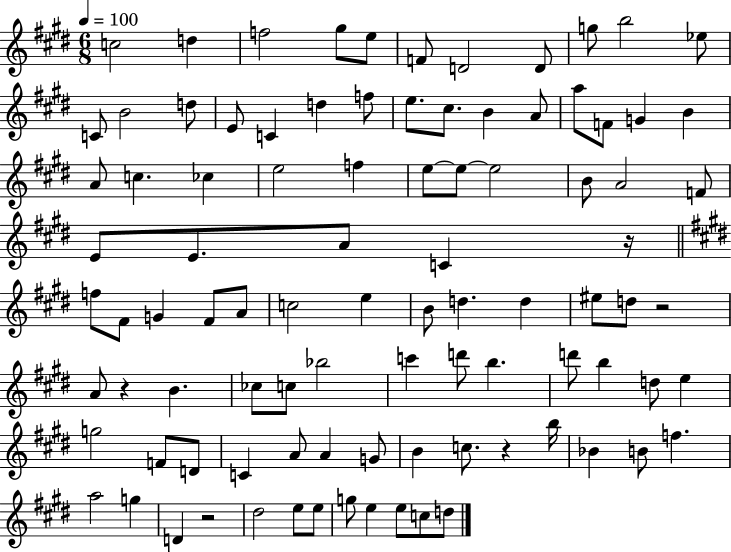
C5/h D5/q F5/h G#5/e E5/e F4/e D4/h D4/e G5/e B5/h Eb5/e C4/e B4/h D5/e E4/e C4/q D5/q F5/e E5/e. C#5/e. B4/q A4/e A5/e F4/e G4/q B4/q A4/e C5/q. Cb5/q E5/h F5/q E5/e E5/e E5/h B4/e A4/h F4/e E4/e E4/e. A4/e C4/q R/s F5/e F#4/e G4/q F#4/e A4/e C5/h E5/q B4/e D5/q. D5/q E#5/e D5/e R/h A4/e R/q B4/q. Cb5/e C5/e Bb5/h C6/q D6/e B5/q. D6/e B5/q D5/e E5/q G5/h F4/e D4/e C4/q A4/e A4/q G4/e B4/q C5/e. R/q B5/s Bb4/q B4/e F5/q. A5/h G5/q D4/q R/h D#5/h E5/e E5/e G5/e E5/q E5/e C5/e D5/e